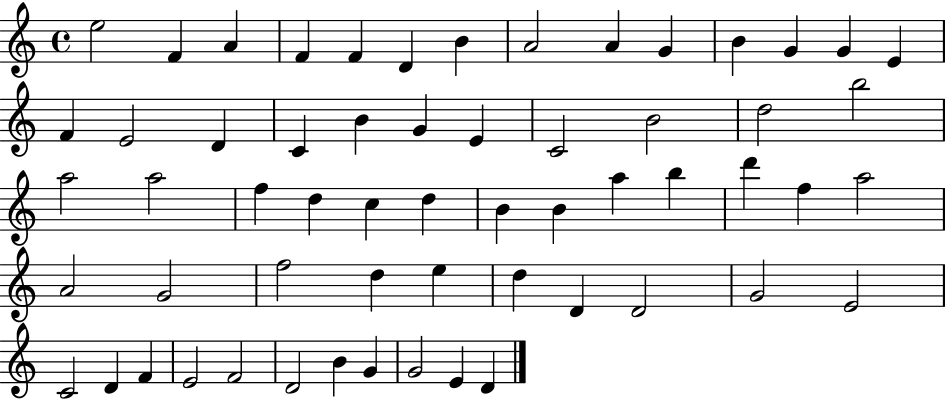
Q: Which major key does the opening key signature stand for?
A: C major